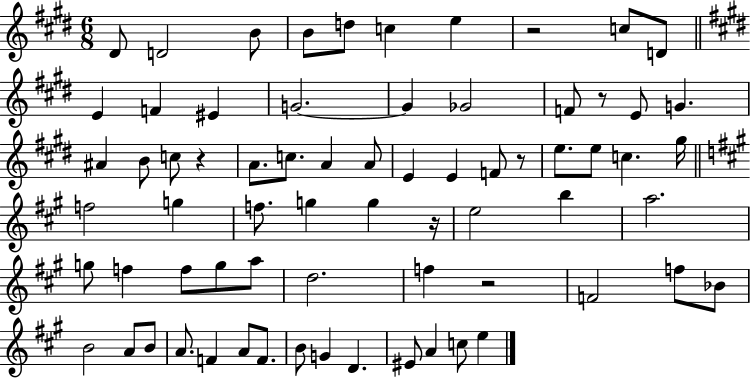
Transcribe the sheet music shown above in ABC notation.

X:1
T:
M:6/8
L:1/8
K:E
D =D4 B | B =d =c2 e2 | z4 =c =D ||
K:E
E2 =F2 ^E2 | =G6- | =G2 _G4 | =F z E =G3 |
^A2 B =c z2 | A3/2 =c3/2 A2 A | E2 E2 =F z | e3/2 e =c3 g/2 ||
K:A
=f4 =g2 | =f3/2 =g2 =g2 z/2 | e4 b2 | a6 |
=g =f2 =f =g a | d6 | =f2 z4 | =F4 =f _B |
B4 A B | A3/2 =F2 A =F3/2 | B =G2 D3 | ^E A2 =c =e2 |]